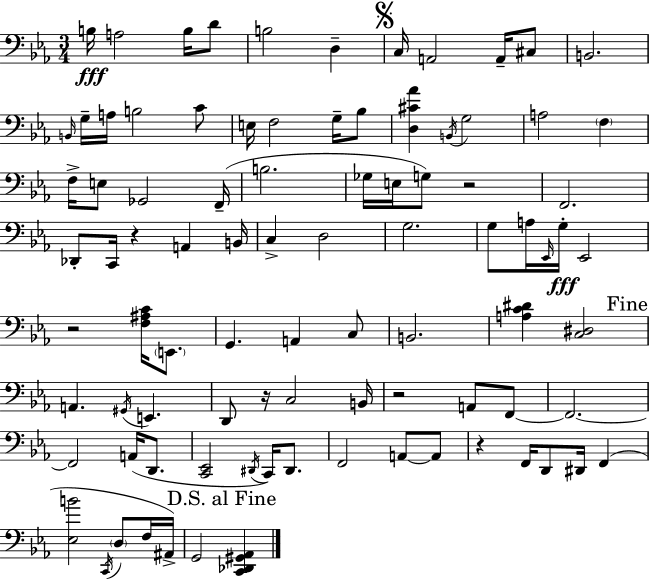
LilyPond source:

{
  \clef bass
  \numericTimeSignature
  \time 3/4
  \key ees \major
  b16\fff a2 b16 d'8 | b2 d4-- | \mark \markup { \musicglyph "scripts.segno" } c16 a,2 a,16-- cis8 | b,2. | \break \grace { b,16 } g16-- a16 b2 c'8 | e16 f2 g16-- bes8 | <d cis' aes'>4 \acciaccatura { b,16 } g2 | a2 \parenthesize f4 | \break f16-> e8 ges,2 f,16--( | b2. | ges16 e16 g8) r2 | f,2. | \break des,8-. c,16 r4 a,4 b,16 | c4-> d2 | g2. | g8 a16 \grace { ees,16 }\fff g16-. ees,2 | \break r2 <f ais c'>16 \parenthesize e,8. | g,4. a,4 c8 | b,2. | <a c' dis'>4 <c dis>2 | \break \once \override Score.RehearsalMark.break-visibility = #begin-of-line-invisible \once \override Score.RehearsalMark.self-alignment-X = #RIGHT \mark "Fine" a,4. \acciaccatura { gis,16 } e,4. | d,8 r16 c2 b,16 | r2 a,8 f,8~ | f,2.~ | \break f,2 a,16( d,8. | <c, ees,>2 \acciaccatura { dis,16 }) c,16 dis,8. | f,2 a,8~ a,8 | r4 f,16 d,8 dis,16 f,4( | \break <ees b'>2 \acciaccatura { c,16 } \parenthesize d8 f16 ais,16->) | g,2 <c, des, gis, aes,>4 | \once \override Score.RehearsalMark.break-visibility = #begin-of-line-invisible \once \override Score.RehearsalMark.self-alignment-X = #RIGHT \mark "D.S. al Fine" \bar "|."
}